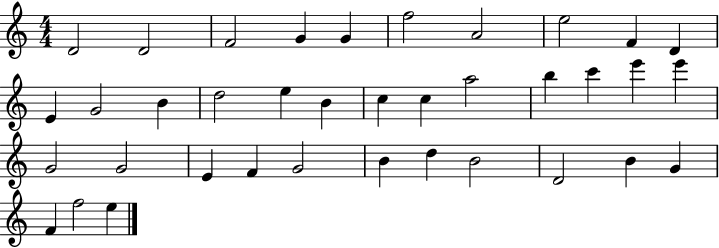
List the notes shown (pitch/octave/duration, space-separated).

D4/h D4/h F4/h G4/q G4/q F5/h A4/h E5/h F4/q D4/q E4/q G4/h B4/q D5/h E5/q B4/q C5/q C5/q A5/h B5/q C6/q E6/q E6/q G4/h G4/h E4/q F4/q G4/h B4/q D5/q B4/h D4/h B4/q G4/q F4/q F5/h E5/q